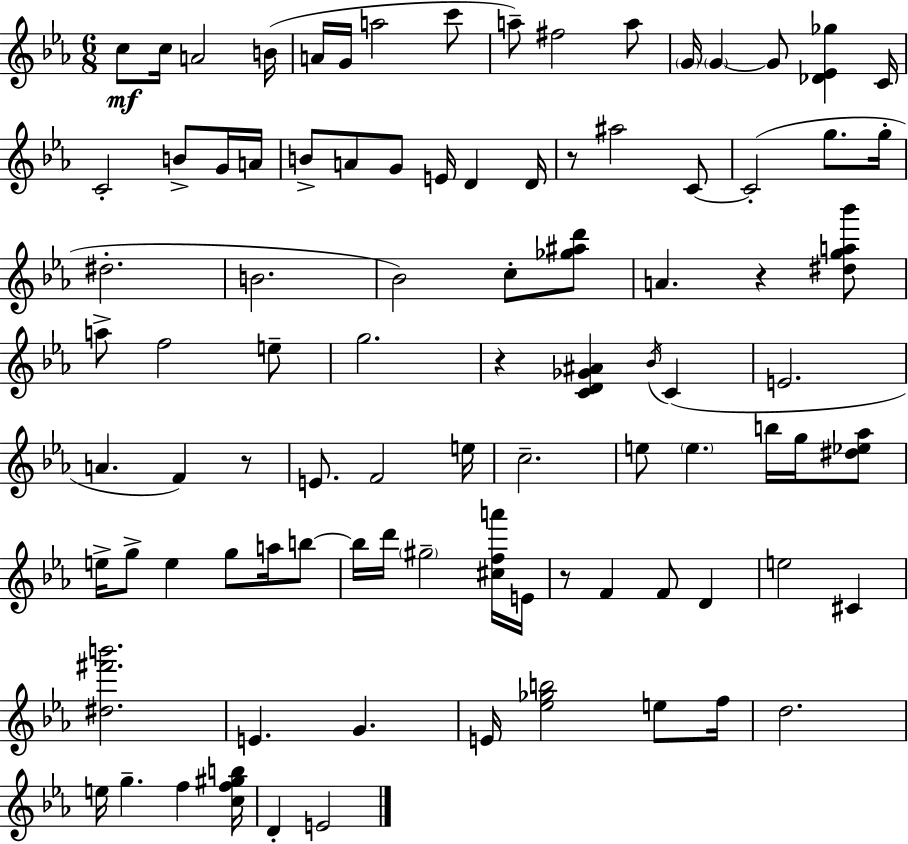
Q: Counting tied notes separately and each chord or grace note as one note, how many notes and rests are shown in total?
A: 92